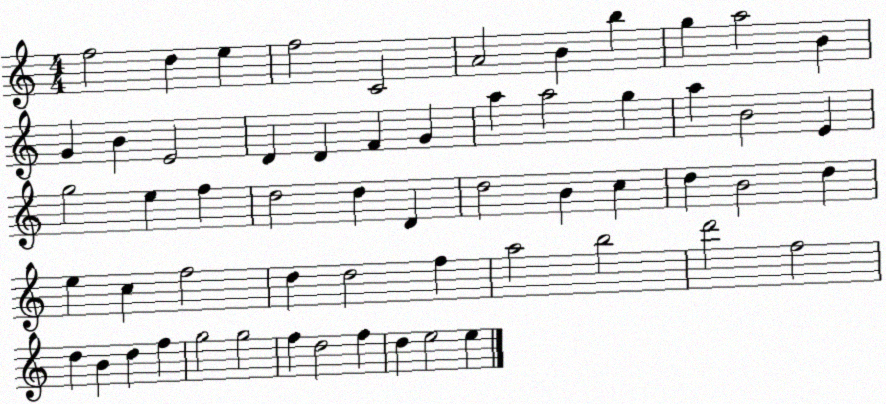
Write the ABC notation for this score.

X:1
T:
M:4/4
L:1/8
K:C
f4 d2 e2 | f4 C4 | A4 B2 b2 | g2 a4 B2 |
G2 B2 E4 | D2 D2 F2 G2 | a2 a4 g2 | a2 B4 E2 |
g4 e2 f2 | d4 d2 D2 | d4 B2 c2 | d2 B4 d2 |
e2 c2 f4 | d2 d4 f2 | a4 b4 | d'4 f4 |
d2 B2 d2 f2 | g4 g4 | f2 d4 f2 | d2 e4 e2 |]